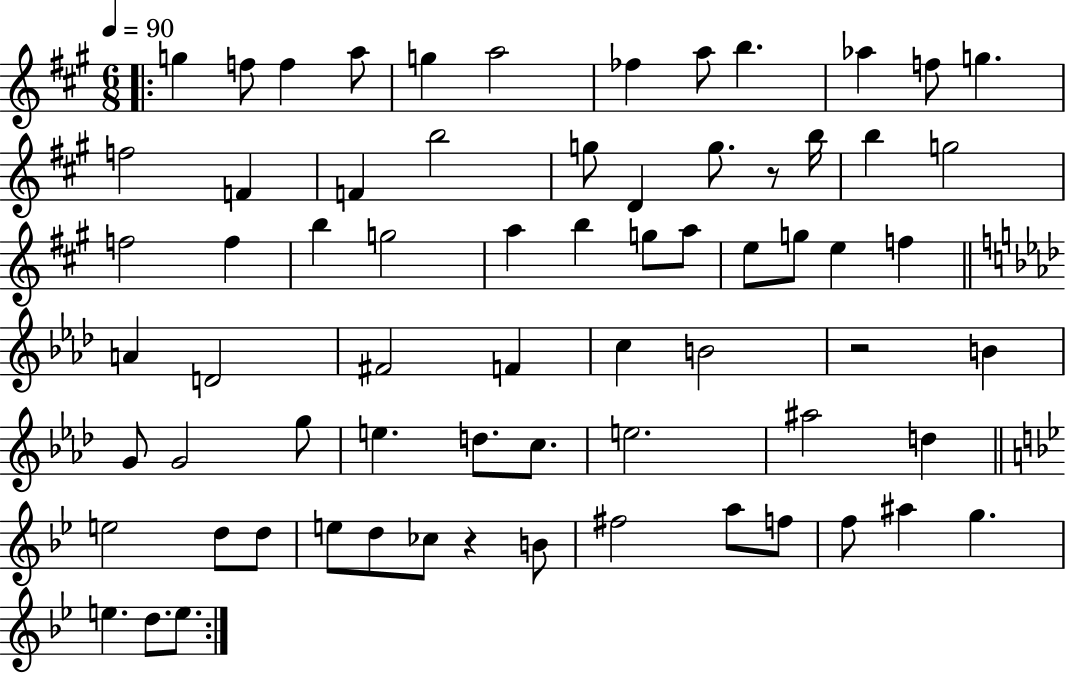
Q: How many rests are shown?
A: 3